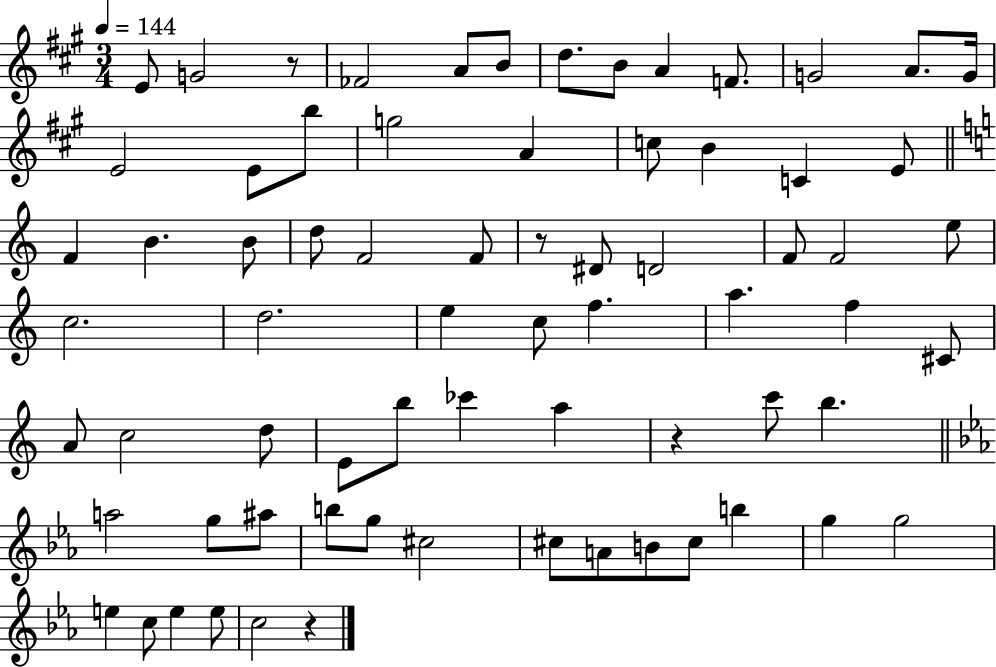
{
  \clef treble
  \numericTimeSignature
  \time 3/4
  \key a \major
  \tempo 4 = 144
  e'8 g'2 r8 | fes'2 a'8 b'8 | d''8. b'8 a'4 f'8. | g'2 a'8. g'16 | \break e'2 e'8 b''8 | g''2 a'4 | c''8 b'4 c'4 e'8 | \bar "||" \break \key c \major f'4 b'4. b'8 | d''8 f'2 f'8 | r8 dis'8 d'2 | f'8 f'2 e''8 | \break c''2. | d''2. | e''4 c''8 f''4. | a''4. f''4 cis'8 | \break a'8 c''2 d''8 | e'8 b''8 ces'''4 a''4 | r4 c'''8 b''4. | \bar "||" \break \key ees \major a''2 g''8 ais''8 | b''8 g''8 cis''2 | cis''8 a'8 b'8 cis''8 b''4 | g''4 g''2 | \break e''4 c''8 e''4 e''8 | c''2 r4 | \bar "|."
}